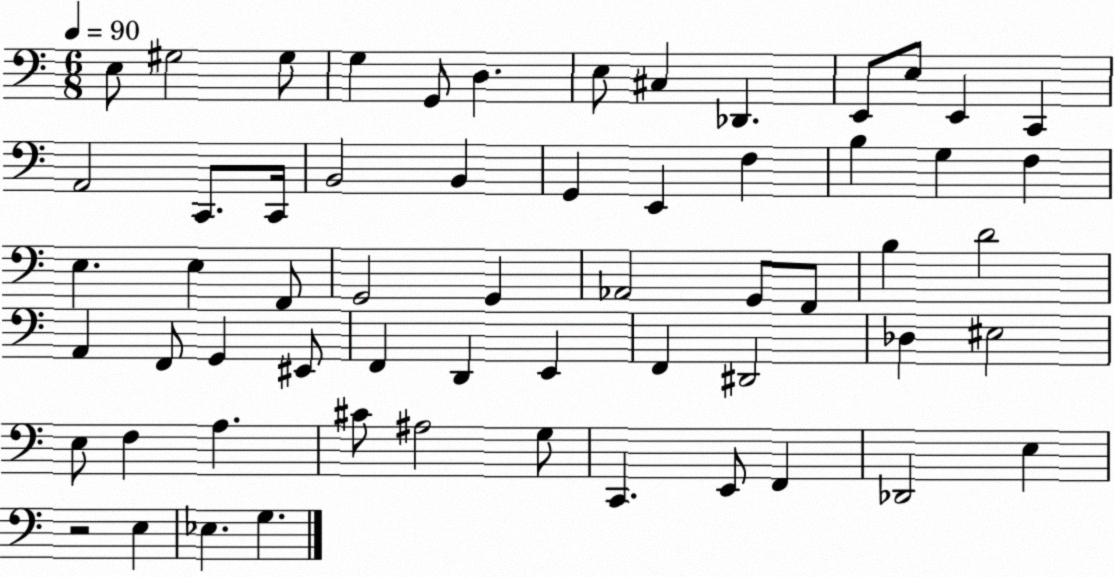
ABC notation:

X:1
T:
M:6/8
L:1/8
Q:1/4=90
K:C clef=bass
E, ^G,4 ^G, | G,2 G,, D,3 | E, ^C,2 _D,,3 | E,, E, E,,2 C,,2 |
A,,4 C,,3/2 C,,/2 | B,,4 B,,2 | G,,2 E,,2 F,2 | B,2 G,2 F,2 |
E,3 E,2 F,, | G,,4 G,,2 | _A,,4 G,, F,, | B,2 D4 |
A,,2 F,, G,,2 ^E,, | F,,2 D,,2 E,,2 | F,,2 ^D,,4 | _D,2 ^E,4 |
E, F,2 A,3 | ^C ^A,4 G, | C,,3 E,, F,,2 | _D,,4 E,2 |
z4 E,2 | _E,3 G,3 |]